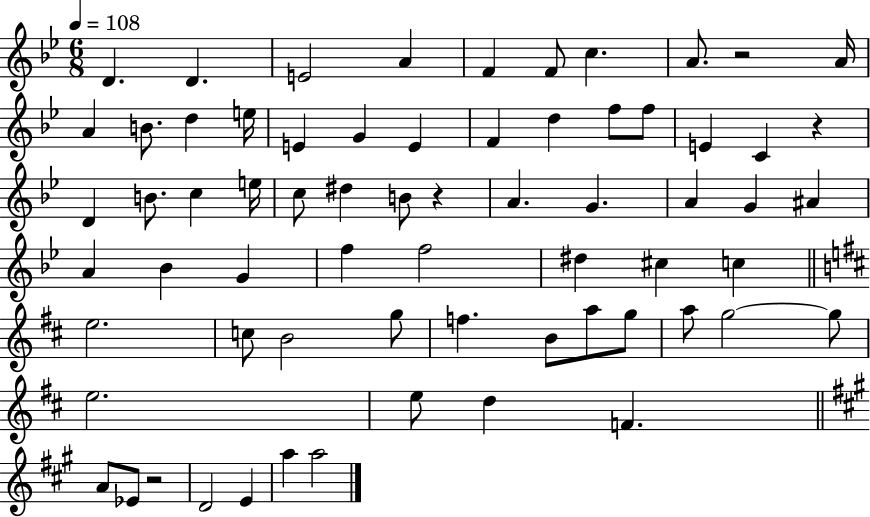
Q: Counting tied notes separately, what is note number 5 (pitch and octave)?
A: F4